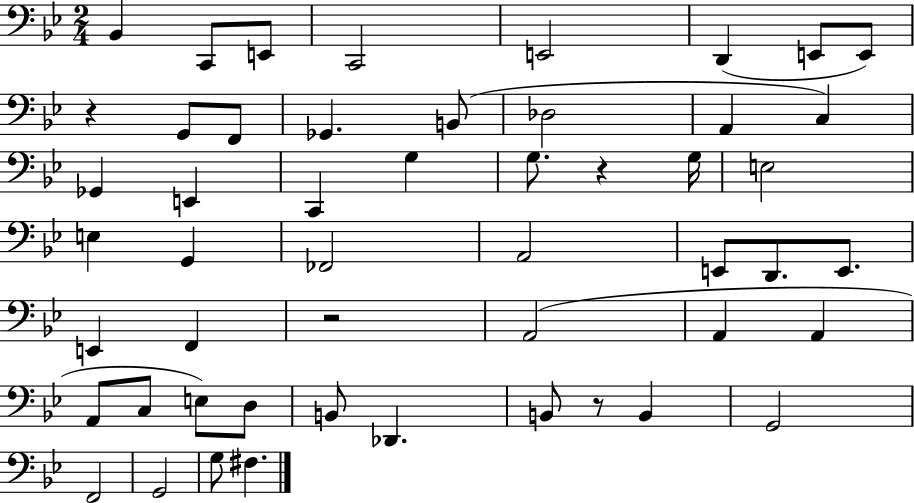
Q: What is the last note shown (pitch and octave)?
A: F#3